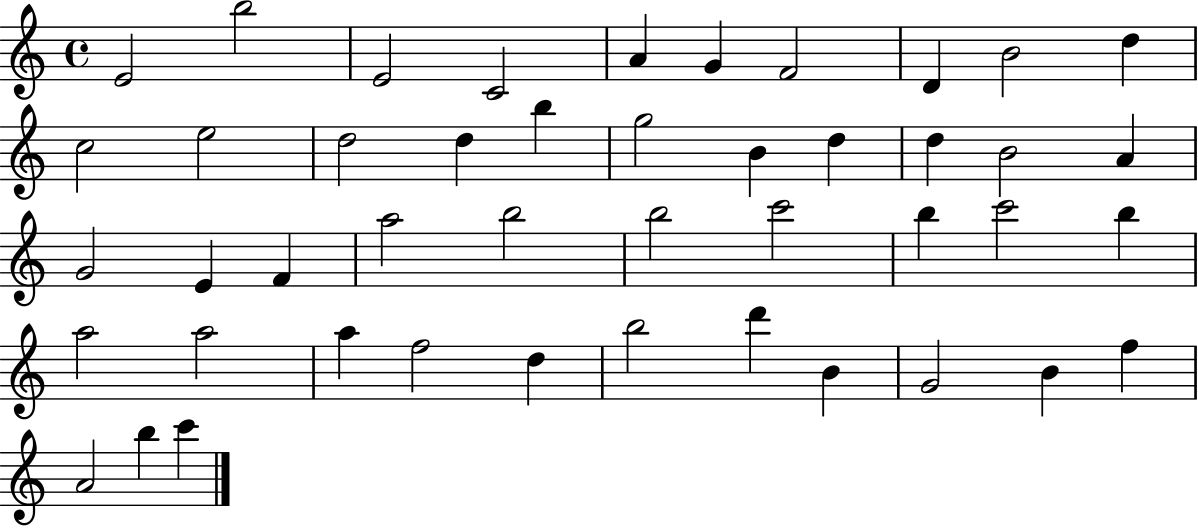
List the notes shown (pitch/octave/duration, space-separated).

E4/h B5/h E4/h C4/h A4/q G4/q F4/h D4/q B4/h D5/q C5/h E5/h D5/h D5/q B5/q G5/h B4/q D5/q D5/q B4/h A4/q G4/h E4/q F4/q A5/h B5/h B5/h C6/h B5/q C6/h B5/q A5/h A5/h A5/q F5/h D5/q B5/h D6/q B4/q G4/h B4/q F5/q A4/h B5/q C6/q